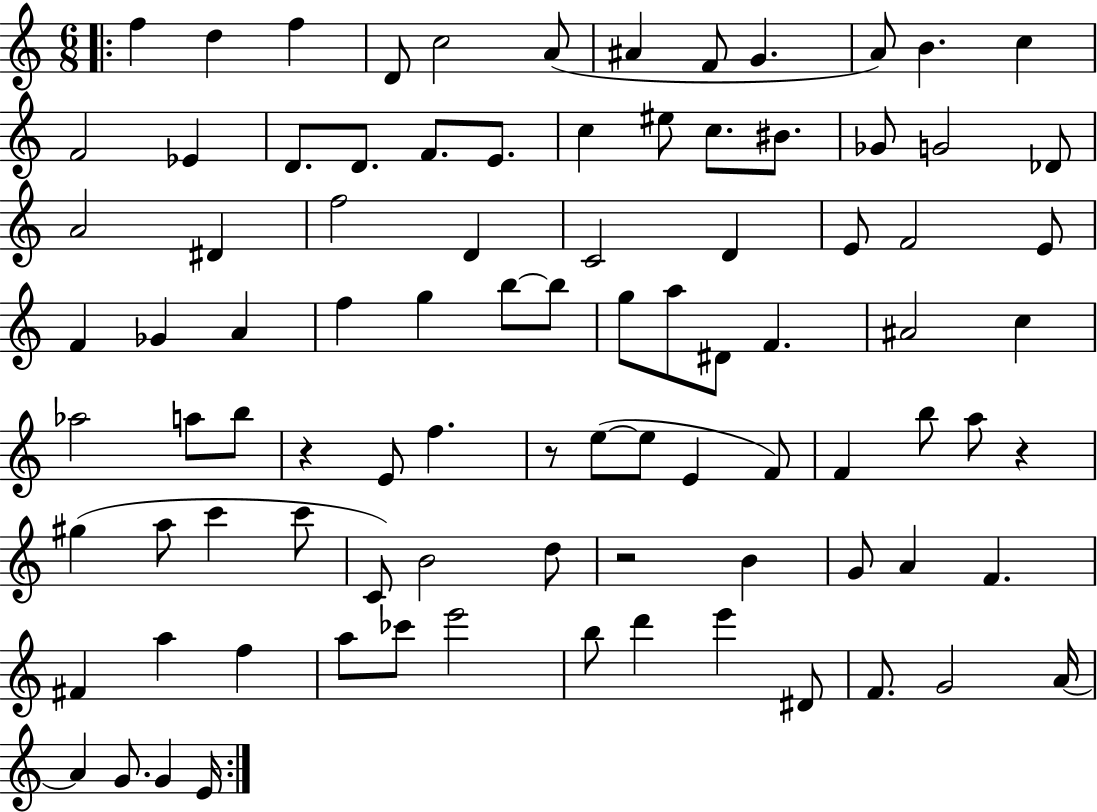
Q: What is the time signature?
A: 6/8